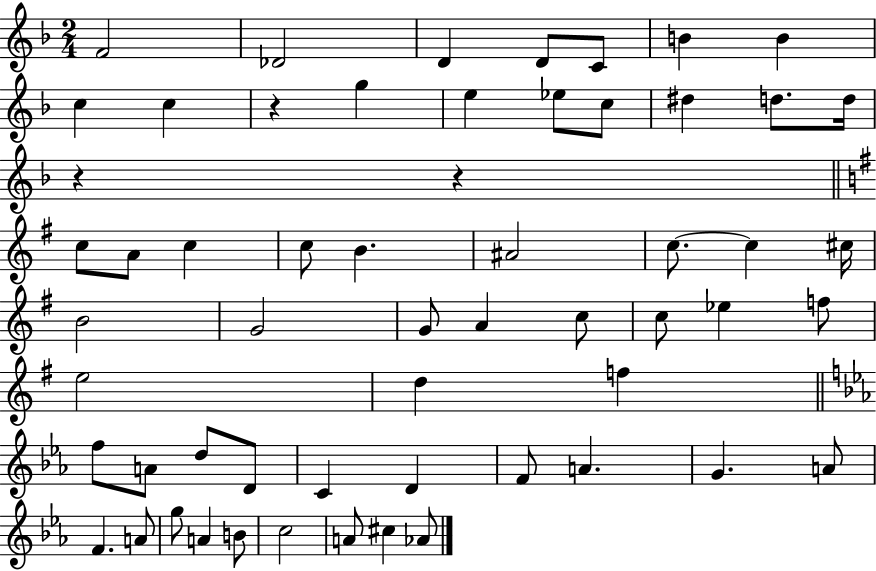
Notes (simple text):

F4/h Db4/h D4/q D4/e C4/e B4/q B4/q C5/q C5/q R/q G5/q E5/q Eb5/e C5/e D#5/q D5/e. D5/s R/q R/q C5/e A4/e C5/q C5/e B4/q. A#4/h C5/e. C5/q C#5/s B4/h G4/h G4/e A4/q C5/e C5/e Eb5/q F5/e E5/h D5/q F5/q F5/e A4/e D5/e D4/e C4/q D4/q F4/e A4/q. G4/q. A4/e F4/q. A4/e G5/e A4/q B4/e C5/h A4/e C#5/q Ab4/e